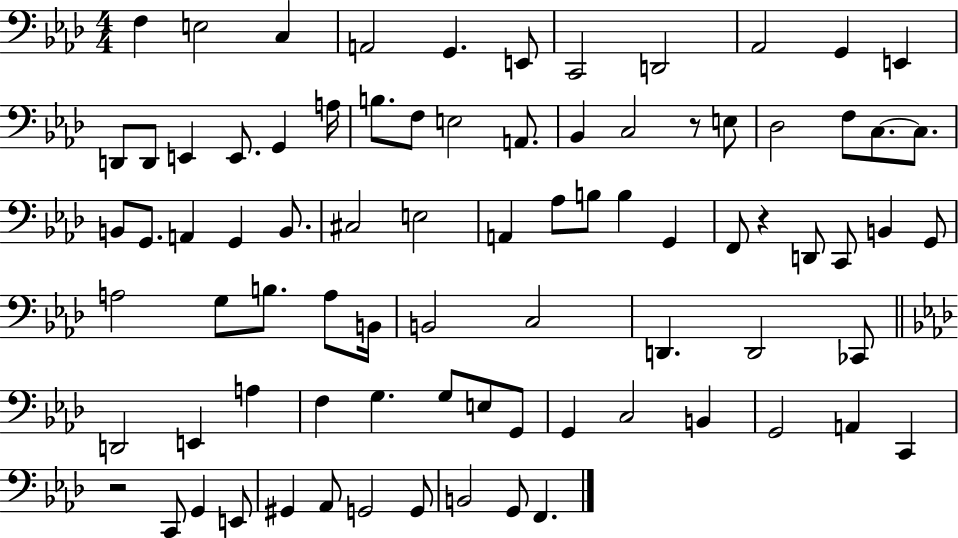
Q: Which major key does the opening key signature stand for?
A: Ab major